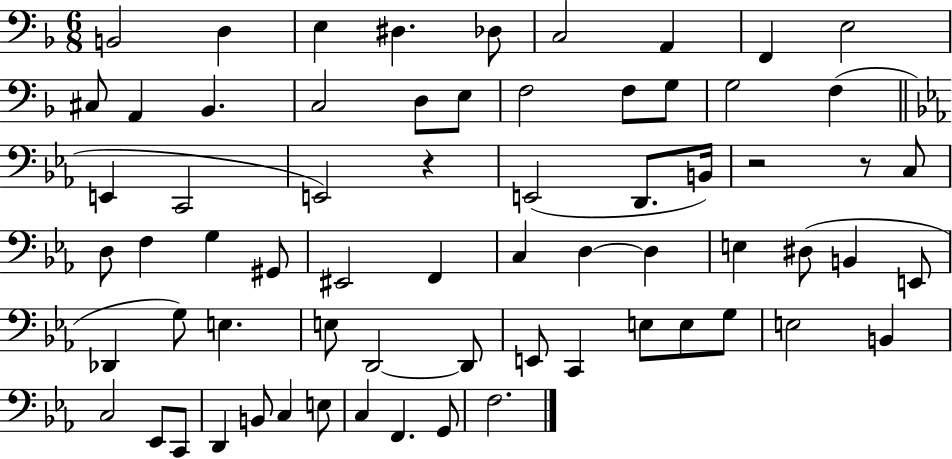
{
  \clef bass
  \numericTimeSignature
  \time 6/8
  \key f \major
  b,2 d4 | e4 dis4. des8 | c2 a,4 | f,4 e2 | \break cis8 a,4 bes,4. | c2 d8 e8 | f2 f8 g8 | g2 f4( | \break \bar "||" \break \key c \minor e,4 c,2 | e,2) r4 | e,2( d,8. b,16) | r2 r8 c8 | \break d8 f4 g4 gis,8 | eis,2 f,4 | c4 d4~ d4 | e4 dis8( b,4 e,8 | \break des,4 g8) e4. | e8 d,2~ d,8 | e,8 c,4 e8 e8 g8 | e2 b,4 | \break c2 ees,8 c,8 | d,4 b,8 c4 e8 | c4 f,4. g,8 | f2. | \break \bar "|."
}